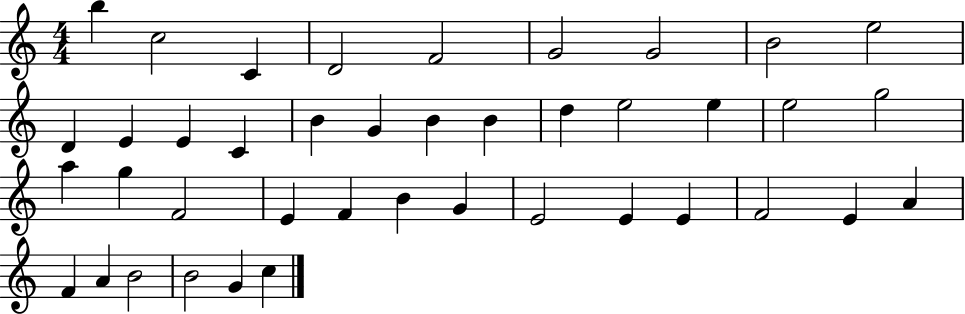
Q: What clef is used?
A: treble